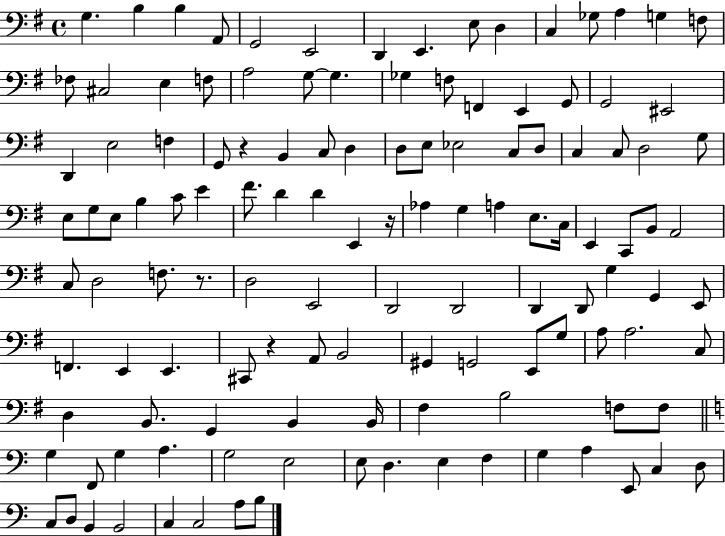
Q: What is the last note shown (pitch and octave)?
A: B3